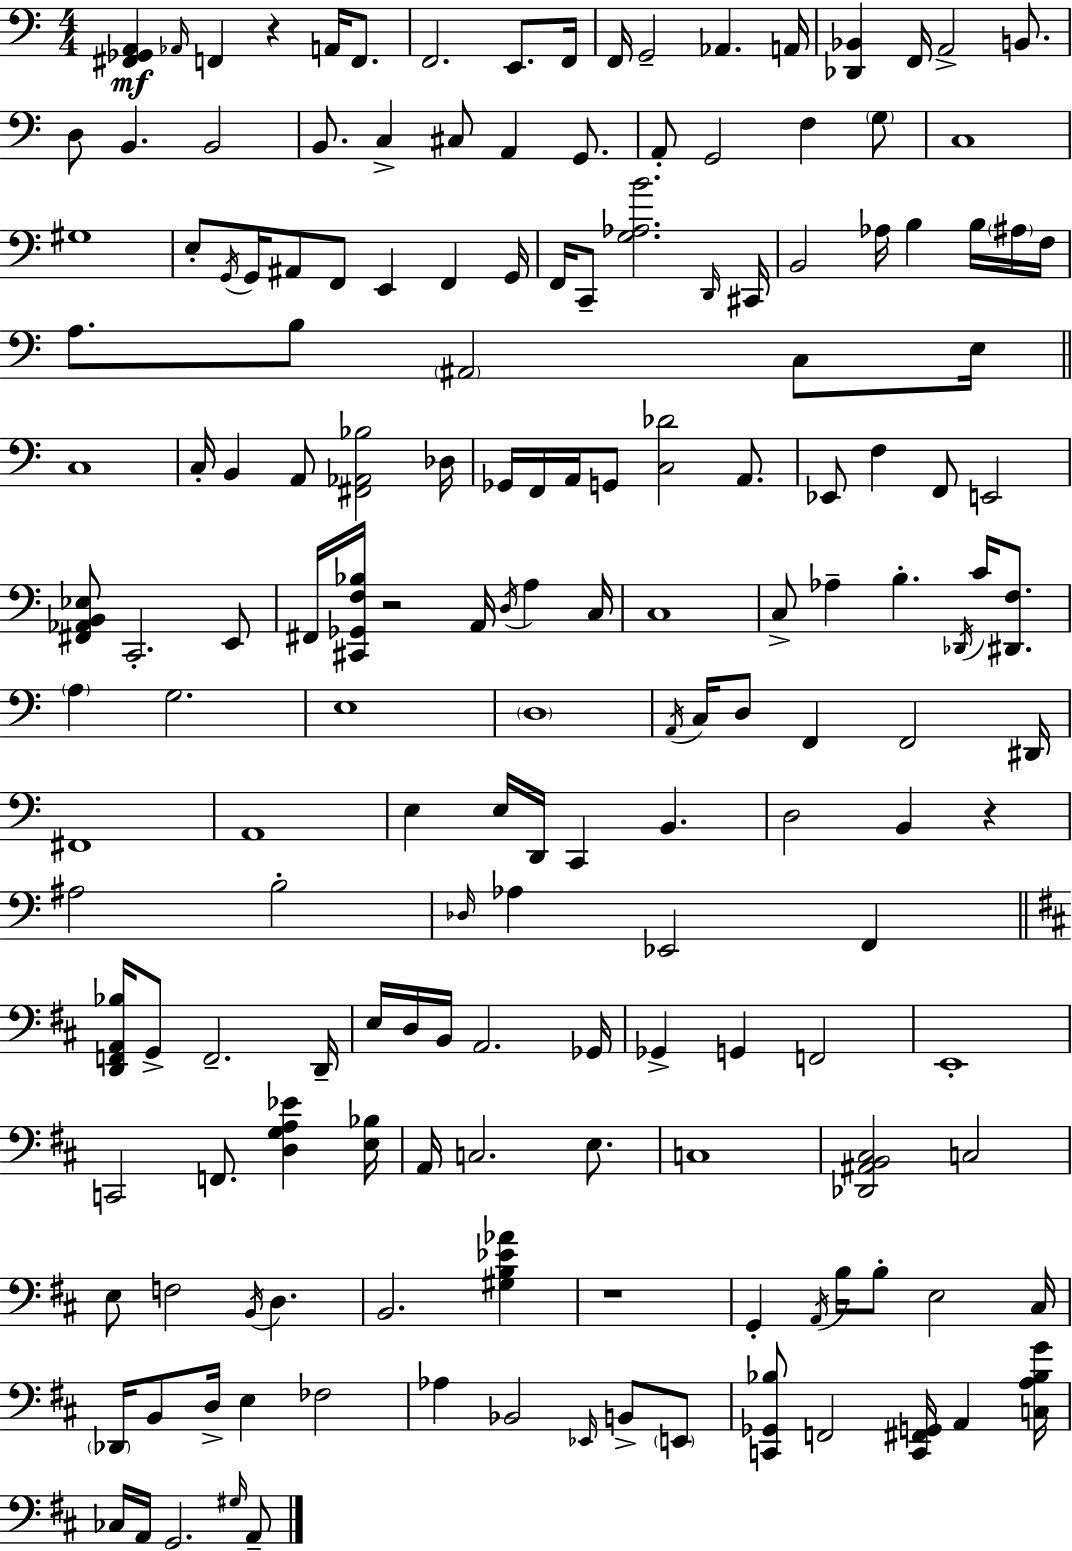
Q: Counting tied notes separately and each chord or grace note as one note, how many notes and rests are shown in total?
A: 170